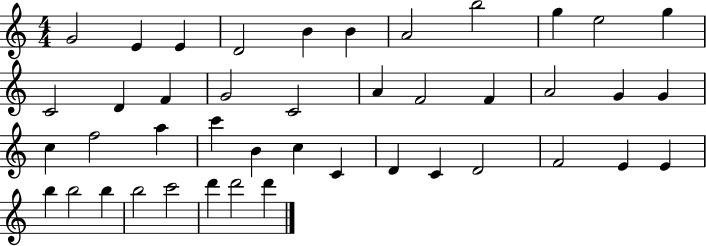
{
  \clef treble
  \numericTimeSignature
  \time 4/4
  \key c \major
  g'2 e'4 e'4 | d'2 b'4 b'4 | a'2 b''2 | g''4 e''2 g''4 | \break c'2 d'4 f'4 | g'2 c'2 | a'4 f'2 f'4 | a'2 g'4 g'4 | \break c''4 f''2 a''4 | c'''4 b'4 c''4 c'4 | d'4 c'4 d'2 | f'2 e'4 e'4 | \break b''4 b''2 b''4 | b''2 c'''2 | d'''4 d'''2 d'''4 | \bar "|."
}